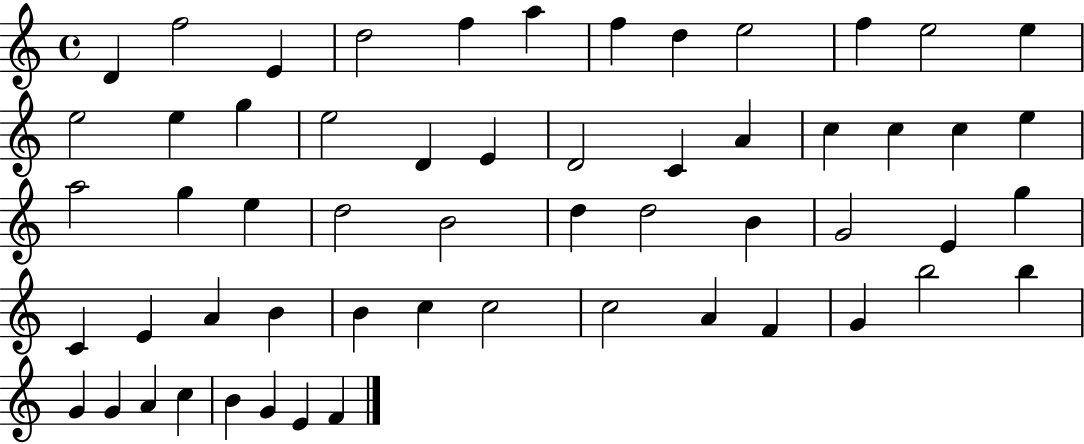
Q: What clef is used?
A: treble